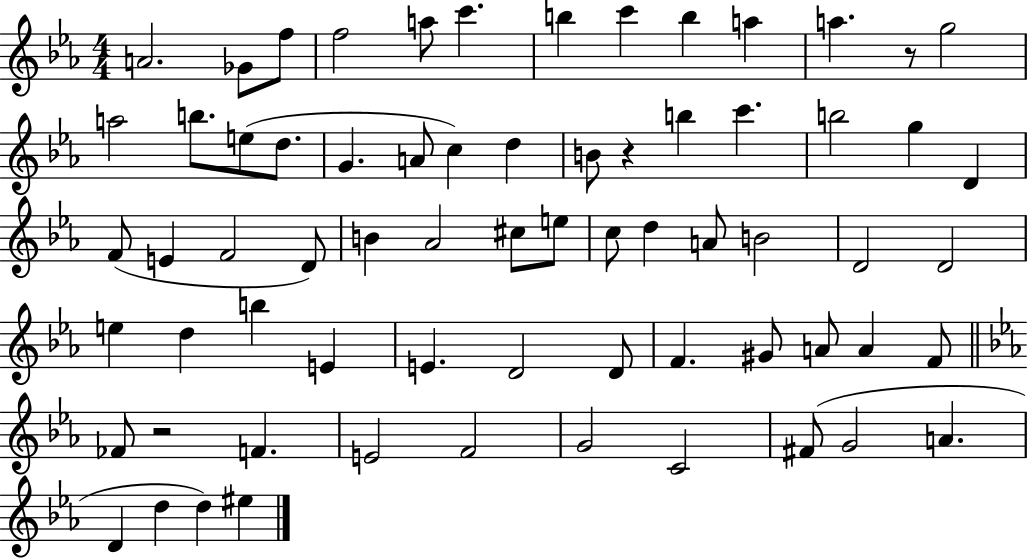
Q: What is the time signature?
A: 4/4